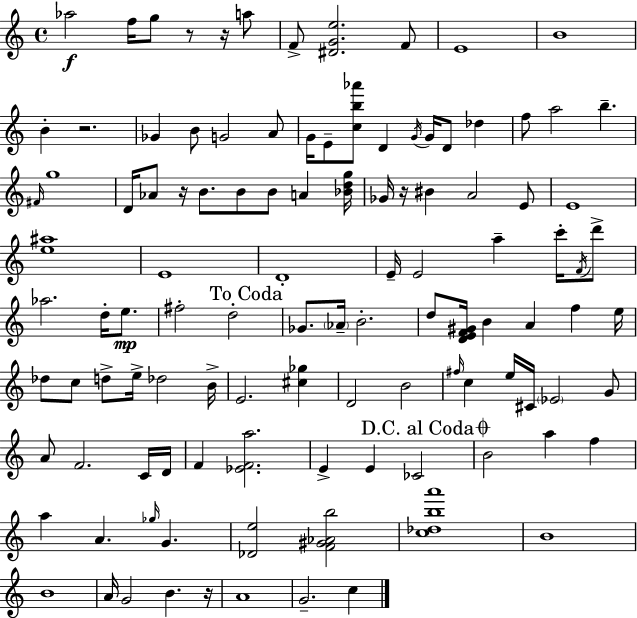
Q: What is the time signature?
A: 4/4